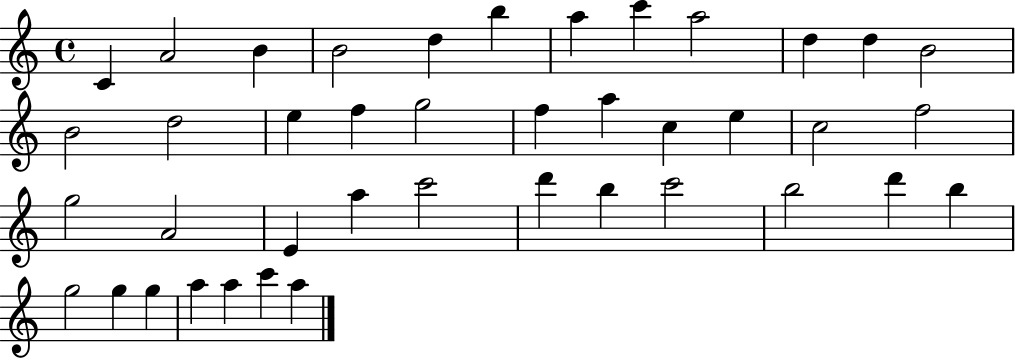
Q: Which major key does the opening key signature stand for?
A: C major